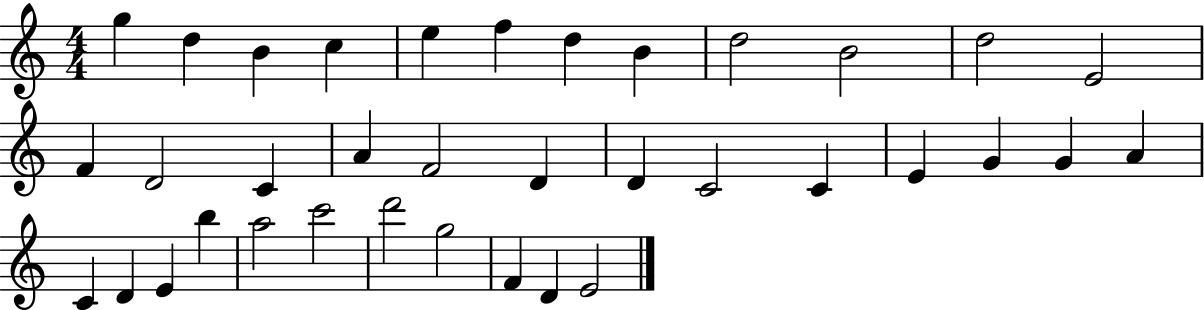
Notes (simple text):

G5/q D5/q B4/q C5/q E5/q F5/q D5/q B4/q D5/h B4/h D5/h E4/h F4/q D4/h C4/q A4/q F4/h D4/q D4/q C4/h C4/q E4/q G4/q G4/q A4/q C4/q D4/q E4/q B5/q A5/h C6/h D6/h G5/h F4/q D4/q E4/h